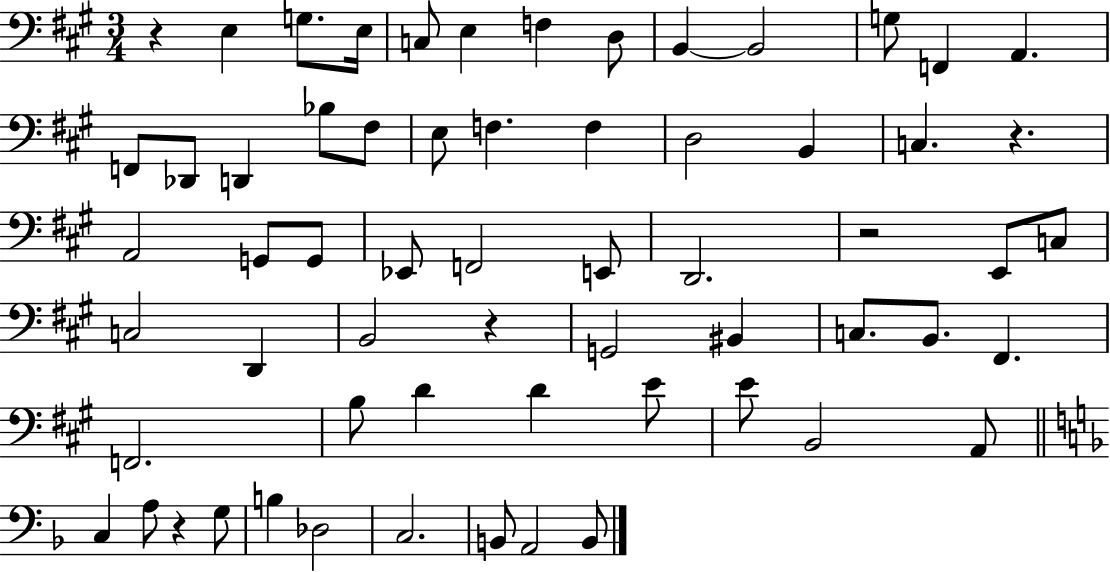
R/q E3/q G3/e. E3/s C3/e E3/q F3/q D3/e B2/q B2/h G3/e F2/q A2/q. F2/e Db2/e D2/q Bb3/e F#3/e E3/e F3/q. F3/q D3/h B2/q C3/q. R/q. A2/h G2/e G2/e Eb2/e F2/h E2/e D2/h. R/h E2/e C3/e C3/h D2/q B2/h R/q G2/h B#2/q C3/e. B2/e. F#2/q. F2/h. B3/e D4/q D4/q E4/e E4/e B2/h A2/e C3/q A3/e R/q G3/e B3/q Db3/h C3/h. B2/e A2/h B2/e